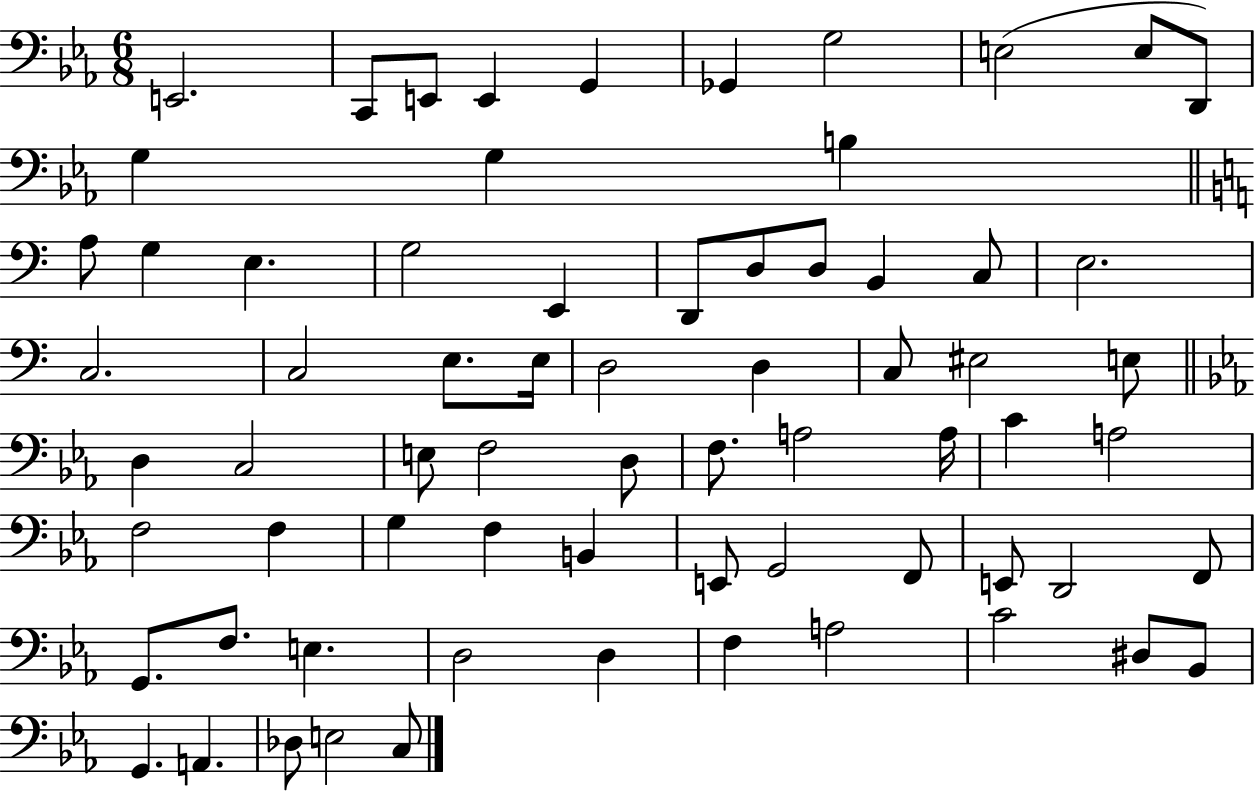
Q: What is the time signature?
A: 6/8